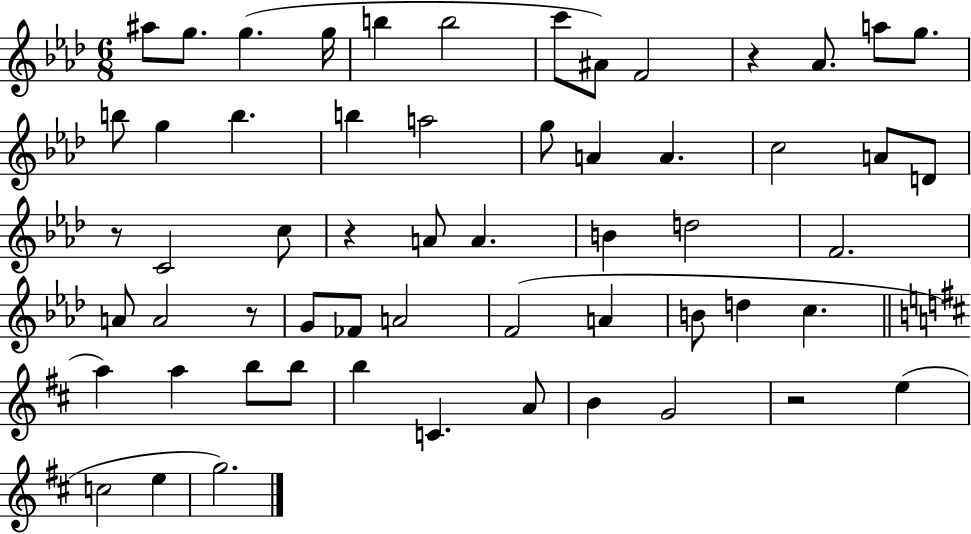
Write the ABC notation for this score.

X:1
T:
M:6/8
L:1/8
K:Ab
^a g3/2 (g3 g/2 | =b2 =b4 | c' ^A) F4 | z2 A3/2 =a g3/2 |
=b g2 =b3 | =b2 =a4 | g =A2 =A3 | c4 =A =D |
z C4 c | z2 =A =A3 | =B2 =d4 | F6 |
=A =A4 z | G _F =A4 | (F4 =A2 | =B =d2 c3 ||
K:Bm
a2) a2 b b | b2 =C3 A | B2 G4 | z4 (e2 |
=c4 e2 | g6) |]